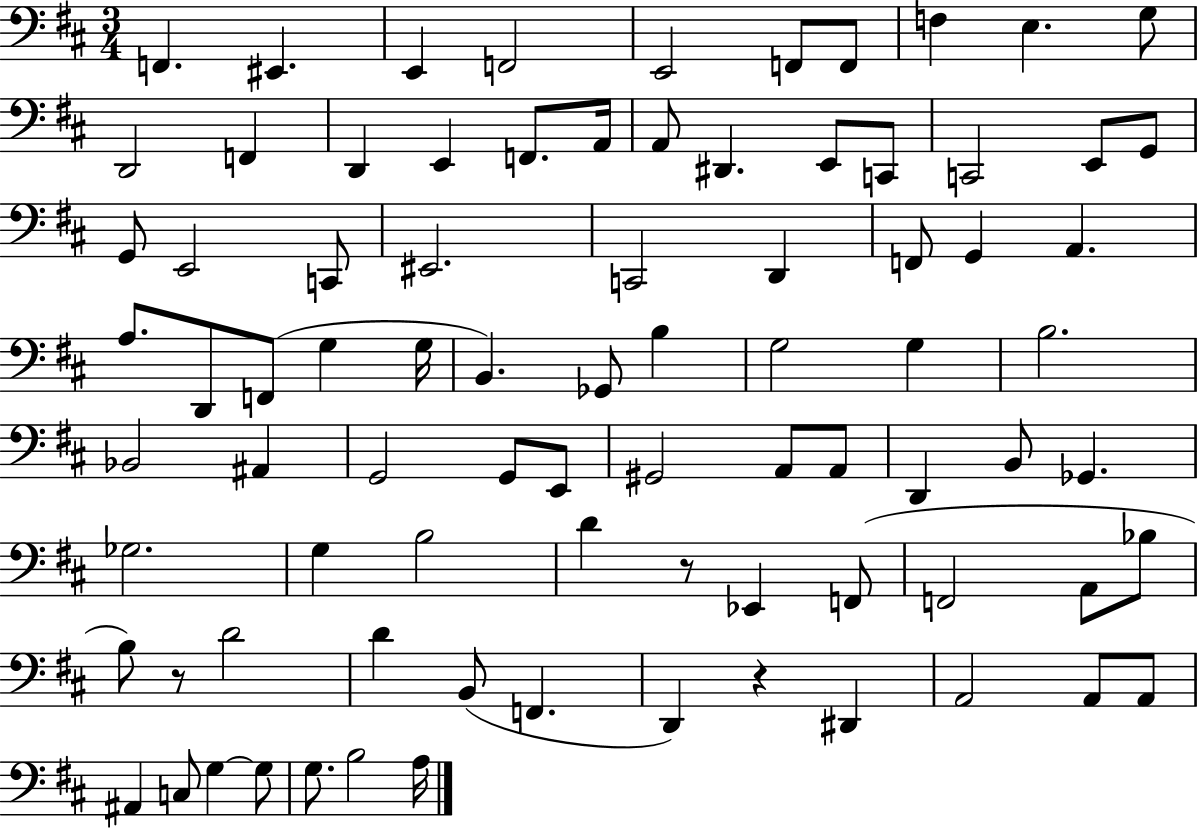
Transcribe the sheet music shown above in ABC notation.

X:1
T:
M:3/4
L:1/8
K:D clef=bass
=F,,3 ^E,,3 | E,,2 =F,,4 | E,,4 =F,, =F,, | =F,2 E,3 G, |
D,,4 =F,,2 | D,,2 E,,2 =F,,3/2 A,,/2 | A,, ^D,,3 E,, =C,, | =C,,4 E,, G,, |
G,, E,,4 =C,, | ^E,,6 | =C,,4 D,,2 | =F,, G,,2 A,,3 |
A,3/2 D,, (=F,, G,2 G,/2 | B,,3) _G,, B,2 | G,4 G,2 | B,6 |
_B,,4 ^A,,2 | G,,4 G,, E,, | ^G,,4 A,, A,, | D,,2 B,, _G,,3 |
_G,6 | G,2 B,4 | D2 z _E,,2 (=F,, | =F,,4 A,, _B, |
B,) z D4 | D2 (B,, =F,,3 | D,,2) z2 ^D,,2 | A,,4 A,, A,, |
^A,,2 =C, G,2- G, | G,3/2 B,4 A,/2 |]